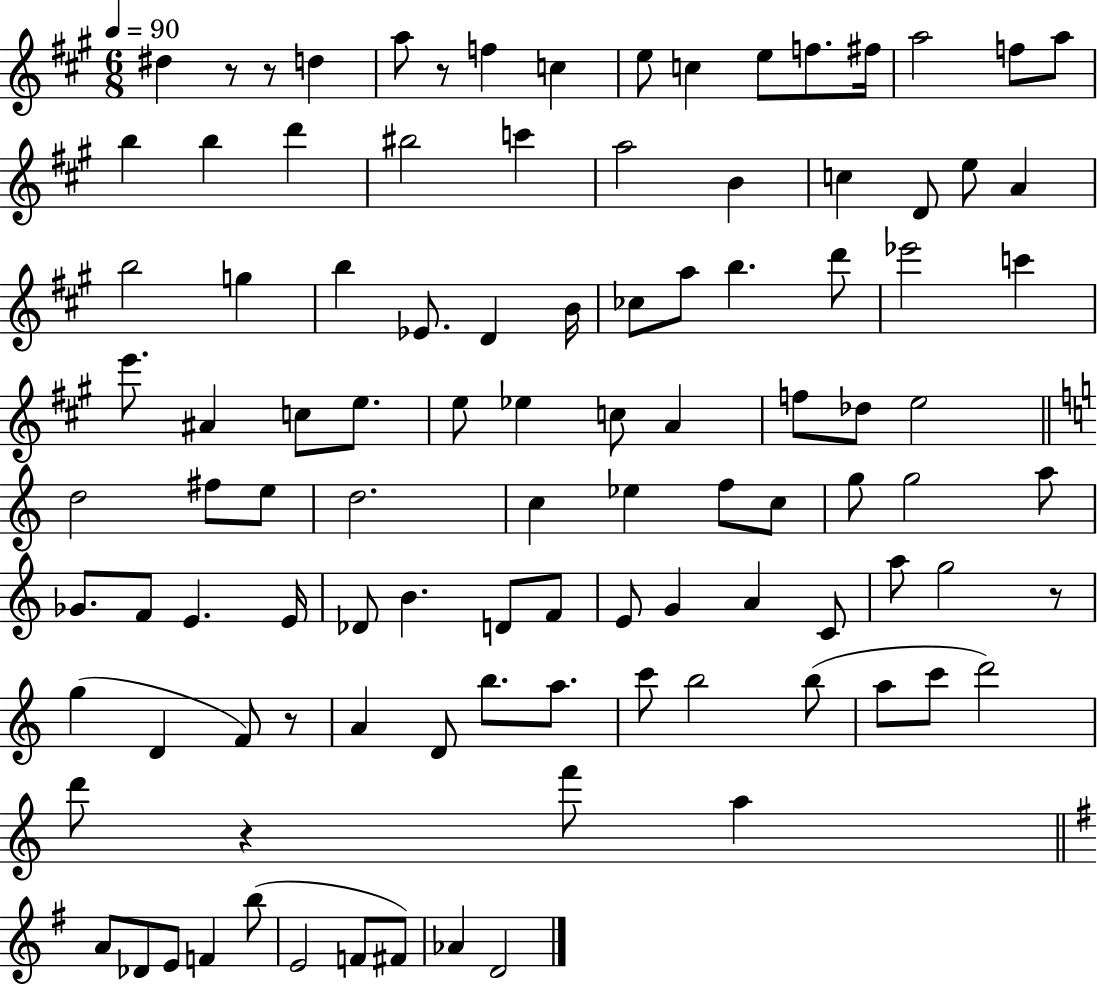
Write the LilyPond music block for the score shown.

{
  \clef treble
  \numericTimeSignature
  \time 6/8
  \key a \major
  \tempo 4 = 90
  dis''4 r8 r8 d''4 | a''8 r8 f''4 c''4 | e''8 c''4 e''8 f''8. fis''16 | a''2 f''8 a''8 | \break b''4 b''4 d'''4 | bis''2 c'''4 | a''2 b'4 | c''4 d'8 e''8 a'4 | \break b''2 g''4 | b''4 ees'8. d'4 b'16 | ces''8 a''8 b''4. d'''8 | ees'''2 c'''4 | \break e'''8. ais'4 c''8 e''8. | e''8 ees''4 c''8 a'4 | f''8 des''8 e''2 | \bar "||" \break \key a \minor d''2 fis''8 e''8 | d''2. | c''4 ees''4 f''8 c''8 | g''8 g''2 a''8 | \break ges'8. f'8 e'4. e'16 | des'8 b'4. d'8 f'8 | e'8 g'4 a'4 c'8 | a''8 g''2 r8 | \break g''4( d'4 f'8) r8 | a'4 d'8 b''8. a''8. | c'''8 b''2 b''8( | a''8 c'''8 d'''2) | \break d'''8 r4 f'''8 a''4 | \bar "||" \break \key g \major a'8 des'8 e'8 f'4 b''8( | e'2 f'8 fis'8) | aes'4 d'2 | \bar "|."
}